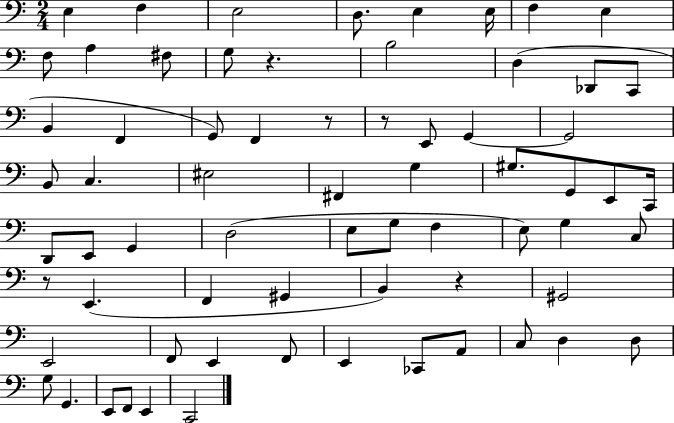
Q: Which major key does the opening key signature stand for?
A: C major